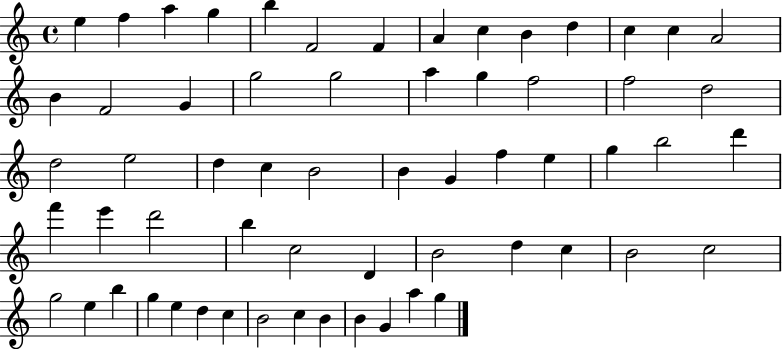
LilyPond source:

{
  \clef treble
  \time 4/4
  \defaultTimeSignature
  \key c \major
  e''4 f''4 a''4 g''4 | b''4 f'2 f'4 | a'4 c''4 b'4 d''4 | c''4 c''4 a'2 | \break b'4 f'2 g'4 | g''2 g''2 | a''4 g''4 f''2 | f''2 d''2 | \break d''2 e''2 | d''4 c''4 b'2 | b'4 g'4 f''4 e''4 | g''4 b''2 d'''4 | \break f'''4 e'''4 d'''2 | b''4 c''2 d'4 | b'2 d''4 c''4 | b'2 c''2 | \break g''2 e''4 b''4 | g''4 e''4 d''4 c''4 | b'2 c''4 b'4 | b'4 g'4 a''4 g''4 | \break \bar "|."
}